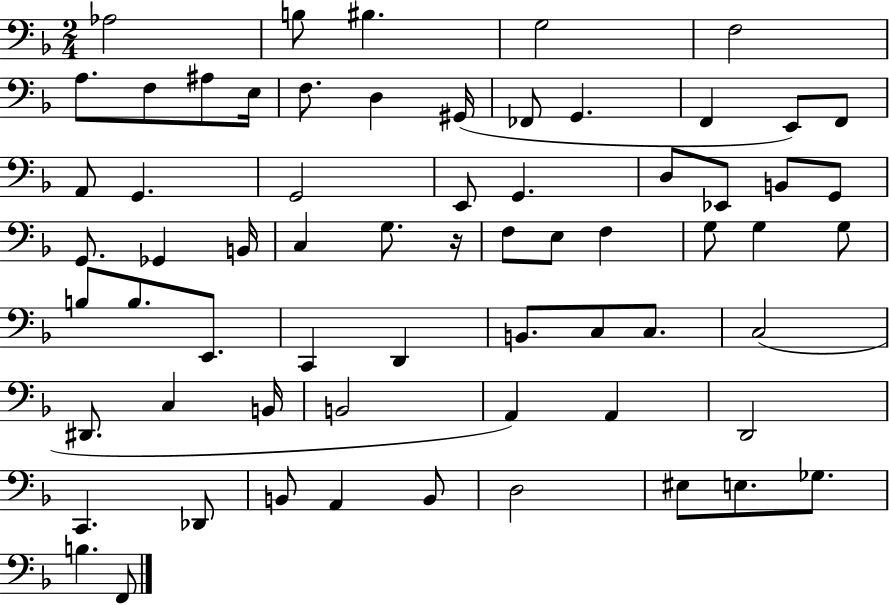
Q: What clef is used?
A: bass